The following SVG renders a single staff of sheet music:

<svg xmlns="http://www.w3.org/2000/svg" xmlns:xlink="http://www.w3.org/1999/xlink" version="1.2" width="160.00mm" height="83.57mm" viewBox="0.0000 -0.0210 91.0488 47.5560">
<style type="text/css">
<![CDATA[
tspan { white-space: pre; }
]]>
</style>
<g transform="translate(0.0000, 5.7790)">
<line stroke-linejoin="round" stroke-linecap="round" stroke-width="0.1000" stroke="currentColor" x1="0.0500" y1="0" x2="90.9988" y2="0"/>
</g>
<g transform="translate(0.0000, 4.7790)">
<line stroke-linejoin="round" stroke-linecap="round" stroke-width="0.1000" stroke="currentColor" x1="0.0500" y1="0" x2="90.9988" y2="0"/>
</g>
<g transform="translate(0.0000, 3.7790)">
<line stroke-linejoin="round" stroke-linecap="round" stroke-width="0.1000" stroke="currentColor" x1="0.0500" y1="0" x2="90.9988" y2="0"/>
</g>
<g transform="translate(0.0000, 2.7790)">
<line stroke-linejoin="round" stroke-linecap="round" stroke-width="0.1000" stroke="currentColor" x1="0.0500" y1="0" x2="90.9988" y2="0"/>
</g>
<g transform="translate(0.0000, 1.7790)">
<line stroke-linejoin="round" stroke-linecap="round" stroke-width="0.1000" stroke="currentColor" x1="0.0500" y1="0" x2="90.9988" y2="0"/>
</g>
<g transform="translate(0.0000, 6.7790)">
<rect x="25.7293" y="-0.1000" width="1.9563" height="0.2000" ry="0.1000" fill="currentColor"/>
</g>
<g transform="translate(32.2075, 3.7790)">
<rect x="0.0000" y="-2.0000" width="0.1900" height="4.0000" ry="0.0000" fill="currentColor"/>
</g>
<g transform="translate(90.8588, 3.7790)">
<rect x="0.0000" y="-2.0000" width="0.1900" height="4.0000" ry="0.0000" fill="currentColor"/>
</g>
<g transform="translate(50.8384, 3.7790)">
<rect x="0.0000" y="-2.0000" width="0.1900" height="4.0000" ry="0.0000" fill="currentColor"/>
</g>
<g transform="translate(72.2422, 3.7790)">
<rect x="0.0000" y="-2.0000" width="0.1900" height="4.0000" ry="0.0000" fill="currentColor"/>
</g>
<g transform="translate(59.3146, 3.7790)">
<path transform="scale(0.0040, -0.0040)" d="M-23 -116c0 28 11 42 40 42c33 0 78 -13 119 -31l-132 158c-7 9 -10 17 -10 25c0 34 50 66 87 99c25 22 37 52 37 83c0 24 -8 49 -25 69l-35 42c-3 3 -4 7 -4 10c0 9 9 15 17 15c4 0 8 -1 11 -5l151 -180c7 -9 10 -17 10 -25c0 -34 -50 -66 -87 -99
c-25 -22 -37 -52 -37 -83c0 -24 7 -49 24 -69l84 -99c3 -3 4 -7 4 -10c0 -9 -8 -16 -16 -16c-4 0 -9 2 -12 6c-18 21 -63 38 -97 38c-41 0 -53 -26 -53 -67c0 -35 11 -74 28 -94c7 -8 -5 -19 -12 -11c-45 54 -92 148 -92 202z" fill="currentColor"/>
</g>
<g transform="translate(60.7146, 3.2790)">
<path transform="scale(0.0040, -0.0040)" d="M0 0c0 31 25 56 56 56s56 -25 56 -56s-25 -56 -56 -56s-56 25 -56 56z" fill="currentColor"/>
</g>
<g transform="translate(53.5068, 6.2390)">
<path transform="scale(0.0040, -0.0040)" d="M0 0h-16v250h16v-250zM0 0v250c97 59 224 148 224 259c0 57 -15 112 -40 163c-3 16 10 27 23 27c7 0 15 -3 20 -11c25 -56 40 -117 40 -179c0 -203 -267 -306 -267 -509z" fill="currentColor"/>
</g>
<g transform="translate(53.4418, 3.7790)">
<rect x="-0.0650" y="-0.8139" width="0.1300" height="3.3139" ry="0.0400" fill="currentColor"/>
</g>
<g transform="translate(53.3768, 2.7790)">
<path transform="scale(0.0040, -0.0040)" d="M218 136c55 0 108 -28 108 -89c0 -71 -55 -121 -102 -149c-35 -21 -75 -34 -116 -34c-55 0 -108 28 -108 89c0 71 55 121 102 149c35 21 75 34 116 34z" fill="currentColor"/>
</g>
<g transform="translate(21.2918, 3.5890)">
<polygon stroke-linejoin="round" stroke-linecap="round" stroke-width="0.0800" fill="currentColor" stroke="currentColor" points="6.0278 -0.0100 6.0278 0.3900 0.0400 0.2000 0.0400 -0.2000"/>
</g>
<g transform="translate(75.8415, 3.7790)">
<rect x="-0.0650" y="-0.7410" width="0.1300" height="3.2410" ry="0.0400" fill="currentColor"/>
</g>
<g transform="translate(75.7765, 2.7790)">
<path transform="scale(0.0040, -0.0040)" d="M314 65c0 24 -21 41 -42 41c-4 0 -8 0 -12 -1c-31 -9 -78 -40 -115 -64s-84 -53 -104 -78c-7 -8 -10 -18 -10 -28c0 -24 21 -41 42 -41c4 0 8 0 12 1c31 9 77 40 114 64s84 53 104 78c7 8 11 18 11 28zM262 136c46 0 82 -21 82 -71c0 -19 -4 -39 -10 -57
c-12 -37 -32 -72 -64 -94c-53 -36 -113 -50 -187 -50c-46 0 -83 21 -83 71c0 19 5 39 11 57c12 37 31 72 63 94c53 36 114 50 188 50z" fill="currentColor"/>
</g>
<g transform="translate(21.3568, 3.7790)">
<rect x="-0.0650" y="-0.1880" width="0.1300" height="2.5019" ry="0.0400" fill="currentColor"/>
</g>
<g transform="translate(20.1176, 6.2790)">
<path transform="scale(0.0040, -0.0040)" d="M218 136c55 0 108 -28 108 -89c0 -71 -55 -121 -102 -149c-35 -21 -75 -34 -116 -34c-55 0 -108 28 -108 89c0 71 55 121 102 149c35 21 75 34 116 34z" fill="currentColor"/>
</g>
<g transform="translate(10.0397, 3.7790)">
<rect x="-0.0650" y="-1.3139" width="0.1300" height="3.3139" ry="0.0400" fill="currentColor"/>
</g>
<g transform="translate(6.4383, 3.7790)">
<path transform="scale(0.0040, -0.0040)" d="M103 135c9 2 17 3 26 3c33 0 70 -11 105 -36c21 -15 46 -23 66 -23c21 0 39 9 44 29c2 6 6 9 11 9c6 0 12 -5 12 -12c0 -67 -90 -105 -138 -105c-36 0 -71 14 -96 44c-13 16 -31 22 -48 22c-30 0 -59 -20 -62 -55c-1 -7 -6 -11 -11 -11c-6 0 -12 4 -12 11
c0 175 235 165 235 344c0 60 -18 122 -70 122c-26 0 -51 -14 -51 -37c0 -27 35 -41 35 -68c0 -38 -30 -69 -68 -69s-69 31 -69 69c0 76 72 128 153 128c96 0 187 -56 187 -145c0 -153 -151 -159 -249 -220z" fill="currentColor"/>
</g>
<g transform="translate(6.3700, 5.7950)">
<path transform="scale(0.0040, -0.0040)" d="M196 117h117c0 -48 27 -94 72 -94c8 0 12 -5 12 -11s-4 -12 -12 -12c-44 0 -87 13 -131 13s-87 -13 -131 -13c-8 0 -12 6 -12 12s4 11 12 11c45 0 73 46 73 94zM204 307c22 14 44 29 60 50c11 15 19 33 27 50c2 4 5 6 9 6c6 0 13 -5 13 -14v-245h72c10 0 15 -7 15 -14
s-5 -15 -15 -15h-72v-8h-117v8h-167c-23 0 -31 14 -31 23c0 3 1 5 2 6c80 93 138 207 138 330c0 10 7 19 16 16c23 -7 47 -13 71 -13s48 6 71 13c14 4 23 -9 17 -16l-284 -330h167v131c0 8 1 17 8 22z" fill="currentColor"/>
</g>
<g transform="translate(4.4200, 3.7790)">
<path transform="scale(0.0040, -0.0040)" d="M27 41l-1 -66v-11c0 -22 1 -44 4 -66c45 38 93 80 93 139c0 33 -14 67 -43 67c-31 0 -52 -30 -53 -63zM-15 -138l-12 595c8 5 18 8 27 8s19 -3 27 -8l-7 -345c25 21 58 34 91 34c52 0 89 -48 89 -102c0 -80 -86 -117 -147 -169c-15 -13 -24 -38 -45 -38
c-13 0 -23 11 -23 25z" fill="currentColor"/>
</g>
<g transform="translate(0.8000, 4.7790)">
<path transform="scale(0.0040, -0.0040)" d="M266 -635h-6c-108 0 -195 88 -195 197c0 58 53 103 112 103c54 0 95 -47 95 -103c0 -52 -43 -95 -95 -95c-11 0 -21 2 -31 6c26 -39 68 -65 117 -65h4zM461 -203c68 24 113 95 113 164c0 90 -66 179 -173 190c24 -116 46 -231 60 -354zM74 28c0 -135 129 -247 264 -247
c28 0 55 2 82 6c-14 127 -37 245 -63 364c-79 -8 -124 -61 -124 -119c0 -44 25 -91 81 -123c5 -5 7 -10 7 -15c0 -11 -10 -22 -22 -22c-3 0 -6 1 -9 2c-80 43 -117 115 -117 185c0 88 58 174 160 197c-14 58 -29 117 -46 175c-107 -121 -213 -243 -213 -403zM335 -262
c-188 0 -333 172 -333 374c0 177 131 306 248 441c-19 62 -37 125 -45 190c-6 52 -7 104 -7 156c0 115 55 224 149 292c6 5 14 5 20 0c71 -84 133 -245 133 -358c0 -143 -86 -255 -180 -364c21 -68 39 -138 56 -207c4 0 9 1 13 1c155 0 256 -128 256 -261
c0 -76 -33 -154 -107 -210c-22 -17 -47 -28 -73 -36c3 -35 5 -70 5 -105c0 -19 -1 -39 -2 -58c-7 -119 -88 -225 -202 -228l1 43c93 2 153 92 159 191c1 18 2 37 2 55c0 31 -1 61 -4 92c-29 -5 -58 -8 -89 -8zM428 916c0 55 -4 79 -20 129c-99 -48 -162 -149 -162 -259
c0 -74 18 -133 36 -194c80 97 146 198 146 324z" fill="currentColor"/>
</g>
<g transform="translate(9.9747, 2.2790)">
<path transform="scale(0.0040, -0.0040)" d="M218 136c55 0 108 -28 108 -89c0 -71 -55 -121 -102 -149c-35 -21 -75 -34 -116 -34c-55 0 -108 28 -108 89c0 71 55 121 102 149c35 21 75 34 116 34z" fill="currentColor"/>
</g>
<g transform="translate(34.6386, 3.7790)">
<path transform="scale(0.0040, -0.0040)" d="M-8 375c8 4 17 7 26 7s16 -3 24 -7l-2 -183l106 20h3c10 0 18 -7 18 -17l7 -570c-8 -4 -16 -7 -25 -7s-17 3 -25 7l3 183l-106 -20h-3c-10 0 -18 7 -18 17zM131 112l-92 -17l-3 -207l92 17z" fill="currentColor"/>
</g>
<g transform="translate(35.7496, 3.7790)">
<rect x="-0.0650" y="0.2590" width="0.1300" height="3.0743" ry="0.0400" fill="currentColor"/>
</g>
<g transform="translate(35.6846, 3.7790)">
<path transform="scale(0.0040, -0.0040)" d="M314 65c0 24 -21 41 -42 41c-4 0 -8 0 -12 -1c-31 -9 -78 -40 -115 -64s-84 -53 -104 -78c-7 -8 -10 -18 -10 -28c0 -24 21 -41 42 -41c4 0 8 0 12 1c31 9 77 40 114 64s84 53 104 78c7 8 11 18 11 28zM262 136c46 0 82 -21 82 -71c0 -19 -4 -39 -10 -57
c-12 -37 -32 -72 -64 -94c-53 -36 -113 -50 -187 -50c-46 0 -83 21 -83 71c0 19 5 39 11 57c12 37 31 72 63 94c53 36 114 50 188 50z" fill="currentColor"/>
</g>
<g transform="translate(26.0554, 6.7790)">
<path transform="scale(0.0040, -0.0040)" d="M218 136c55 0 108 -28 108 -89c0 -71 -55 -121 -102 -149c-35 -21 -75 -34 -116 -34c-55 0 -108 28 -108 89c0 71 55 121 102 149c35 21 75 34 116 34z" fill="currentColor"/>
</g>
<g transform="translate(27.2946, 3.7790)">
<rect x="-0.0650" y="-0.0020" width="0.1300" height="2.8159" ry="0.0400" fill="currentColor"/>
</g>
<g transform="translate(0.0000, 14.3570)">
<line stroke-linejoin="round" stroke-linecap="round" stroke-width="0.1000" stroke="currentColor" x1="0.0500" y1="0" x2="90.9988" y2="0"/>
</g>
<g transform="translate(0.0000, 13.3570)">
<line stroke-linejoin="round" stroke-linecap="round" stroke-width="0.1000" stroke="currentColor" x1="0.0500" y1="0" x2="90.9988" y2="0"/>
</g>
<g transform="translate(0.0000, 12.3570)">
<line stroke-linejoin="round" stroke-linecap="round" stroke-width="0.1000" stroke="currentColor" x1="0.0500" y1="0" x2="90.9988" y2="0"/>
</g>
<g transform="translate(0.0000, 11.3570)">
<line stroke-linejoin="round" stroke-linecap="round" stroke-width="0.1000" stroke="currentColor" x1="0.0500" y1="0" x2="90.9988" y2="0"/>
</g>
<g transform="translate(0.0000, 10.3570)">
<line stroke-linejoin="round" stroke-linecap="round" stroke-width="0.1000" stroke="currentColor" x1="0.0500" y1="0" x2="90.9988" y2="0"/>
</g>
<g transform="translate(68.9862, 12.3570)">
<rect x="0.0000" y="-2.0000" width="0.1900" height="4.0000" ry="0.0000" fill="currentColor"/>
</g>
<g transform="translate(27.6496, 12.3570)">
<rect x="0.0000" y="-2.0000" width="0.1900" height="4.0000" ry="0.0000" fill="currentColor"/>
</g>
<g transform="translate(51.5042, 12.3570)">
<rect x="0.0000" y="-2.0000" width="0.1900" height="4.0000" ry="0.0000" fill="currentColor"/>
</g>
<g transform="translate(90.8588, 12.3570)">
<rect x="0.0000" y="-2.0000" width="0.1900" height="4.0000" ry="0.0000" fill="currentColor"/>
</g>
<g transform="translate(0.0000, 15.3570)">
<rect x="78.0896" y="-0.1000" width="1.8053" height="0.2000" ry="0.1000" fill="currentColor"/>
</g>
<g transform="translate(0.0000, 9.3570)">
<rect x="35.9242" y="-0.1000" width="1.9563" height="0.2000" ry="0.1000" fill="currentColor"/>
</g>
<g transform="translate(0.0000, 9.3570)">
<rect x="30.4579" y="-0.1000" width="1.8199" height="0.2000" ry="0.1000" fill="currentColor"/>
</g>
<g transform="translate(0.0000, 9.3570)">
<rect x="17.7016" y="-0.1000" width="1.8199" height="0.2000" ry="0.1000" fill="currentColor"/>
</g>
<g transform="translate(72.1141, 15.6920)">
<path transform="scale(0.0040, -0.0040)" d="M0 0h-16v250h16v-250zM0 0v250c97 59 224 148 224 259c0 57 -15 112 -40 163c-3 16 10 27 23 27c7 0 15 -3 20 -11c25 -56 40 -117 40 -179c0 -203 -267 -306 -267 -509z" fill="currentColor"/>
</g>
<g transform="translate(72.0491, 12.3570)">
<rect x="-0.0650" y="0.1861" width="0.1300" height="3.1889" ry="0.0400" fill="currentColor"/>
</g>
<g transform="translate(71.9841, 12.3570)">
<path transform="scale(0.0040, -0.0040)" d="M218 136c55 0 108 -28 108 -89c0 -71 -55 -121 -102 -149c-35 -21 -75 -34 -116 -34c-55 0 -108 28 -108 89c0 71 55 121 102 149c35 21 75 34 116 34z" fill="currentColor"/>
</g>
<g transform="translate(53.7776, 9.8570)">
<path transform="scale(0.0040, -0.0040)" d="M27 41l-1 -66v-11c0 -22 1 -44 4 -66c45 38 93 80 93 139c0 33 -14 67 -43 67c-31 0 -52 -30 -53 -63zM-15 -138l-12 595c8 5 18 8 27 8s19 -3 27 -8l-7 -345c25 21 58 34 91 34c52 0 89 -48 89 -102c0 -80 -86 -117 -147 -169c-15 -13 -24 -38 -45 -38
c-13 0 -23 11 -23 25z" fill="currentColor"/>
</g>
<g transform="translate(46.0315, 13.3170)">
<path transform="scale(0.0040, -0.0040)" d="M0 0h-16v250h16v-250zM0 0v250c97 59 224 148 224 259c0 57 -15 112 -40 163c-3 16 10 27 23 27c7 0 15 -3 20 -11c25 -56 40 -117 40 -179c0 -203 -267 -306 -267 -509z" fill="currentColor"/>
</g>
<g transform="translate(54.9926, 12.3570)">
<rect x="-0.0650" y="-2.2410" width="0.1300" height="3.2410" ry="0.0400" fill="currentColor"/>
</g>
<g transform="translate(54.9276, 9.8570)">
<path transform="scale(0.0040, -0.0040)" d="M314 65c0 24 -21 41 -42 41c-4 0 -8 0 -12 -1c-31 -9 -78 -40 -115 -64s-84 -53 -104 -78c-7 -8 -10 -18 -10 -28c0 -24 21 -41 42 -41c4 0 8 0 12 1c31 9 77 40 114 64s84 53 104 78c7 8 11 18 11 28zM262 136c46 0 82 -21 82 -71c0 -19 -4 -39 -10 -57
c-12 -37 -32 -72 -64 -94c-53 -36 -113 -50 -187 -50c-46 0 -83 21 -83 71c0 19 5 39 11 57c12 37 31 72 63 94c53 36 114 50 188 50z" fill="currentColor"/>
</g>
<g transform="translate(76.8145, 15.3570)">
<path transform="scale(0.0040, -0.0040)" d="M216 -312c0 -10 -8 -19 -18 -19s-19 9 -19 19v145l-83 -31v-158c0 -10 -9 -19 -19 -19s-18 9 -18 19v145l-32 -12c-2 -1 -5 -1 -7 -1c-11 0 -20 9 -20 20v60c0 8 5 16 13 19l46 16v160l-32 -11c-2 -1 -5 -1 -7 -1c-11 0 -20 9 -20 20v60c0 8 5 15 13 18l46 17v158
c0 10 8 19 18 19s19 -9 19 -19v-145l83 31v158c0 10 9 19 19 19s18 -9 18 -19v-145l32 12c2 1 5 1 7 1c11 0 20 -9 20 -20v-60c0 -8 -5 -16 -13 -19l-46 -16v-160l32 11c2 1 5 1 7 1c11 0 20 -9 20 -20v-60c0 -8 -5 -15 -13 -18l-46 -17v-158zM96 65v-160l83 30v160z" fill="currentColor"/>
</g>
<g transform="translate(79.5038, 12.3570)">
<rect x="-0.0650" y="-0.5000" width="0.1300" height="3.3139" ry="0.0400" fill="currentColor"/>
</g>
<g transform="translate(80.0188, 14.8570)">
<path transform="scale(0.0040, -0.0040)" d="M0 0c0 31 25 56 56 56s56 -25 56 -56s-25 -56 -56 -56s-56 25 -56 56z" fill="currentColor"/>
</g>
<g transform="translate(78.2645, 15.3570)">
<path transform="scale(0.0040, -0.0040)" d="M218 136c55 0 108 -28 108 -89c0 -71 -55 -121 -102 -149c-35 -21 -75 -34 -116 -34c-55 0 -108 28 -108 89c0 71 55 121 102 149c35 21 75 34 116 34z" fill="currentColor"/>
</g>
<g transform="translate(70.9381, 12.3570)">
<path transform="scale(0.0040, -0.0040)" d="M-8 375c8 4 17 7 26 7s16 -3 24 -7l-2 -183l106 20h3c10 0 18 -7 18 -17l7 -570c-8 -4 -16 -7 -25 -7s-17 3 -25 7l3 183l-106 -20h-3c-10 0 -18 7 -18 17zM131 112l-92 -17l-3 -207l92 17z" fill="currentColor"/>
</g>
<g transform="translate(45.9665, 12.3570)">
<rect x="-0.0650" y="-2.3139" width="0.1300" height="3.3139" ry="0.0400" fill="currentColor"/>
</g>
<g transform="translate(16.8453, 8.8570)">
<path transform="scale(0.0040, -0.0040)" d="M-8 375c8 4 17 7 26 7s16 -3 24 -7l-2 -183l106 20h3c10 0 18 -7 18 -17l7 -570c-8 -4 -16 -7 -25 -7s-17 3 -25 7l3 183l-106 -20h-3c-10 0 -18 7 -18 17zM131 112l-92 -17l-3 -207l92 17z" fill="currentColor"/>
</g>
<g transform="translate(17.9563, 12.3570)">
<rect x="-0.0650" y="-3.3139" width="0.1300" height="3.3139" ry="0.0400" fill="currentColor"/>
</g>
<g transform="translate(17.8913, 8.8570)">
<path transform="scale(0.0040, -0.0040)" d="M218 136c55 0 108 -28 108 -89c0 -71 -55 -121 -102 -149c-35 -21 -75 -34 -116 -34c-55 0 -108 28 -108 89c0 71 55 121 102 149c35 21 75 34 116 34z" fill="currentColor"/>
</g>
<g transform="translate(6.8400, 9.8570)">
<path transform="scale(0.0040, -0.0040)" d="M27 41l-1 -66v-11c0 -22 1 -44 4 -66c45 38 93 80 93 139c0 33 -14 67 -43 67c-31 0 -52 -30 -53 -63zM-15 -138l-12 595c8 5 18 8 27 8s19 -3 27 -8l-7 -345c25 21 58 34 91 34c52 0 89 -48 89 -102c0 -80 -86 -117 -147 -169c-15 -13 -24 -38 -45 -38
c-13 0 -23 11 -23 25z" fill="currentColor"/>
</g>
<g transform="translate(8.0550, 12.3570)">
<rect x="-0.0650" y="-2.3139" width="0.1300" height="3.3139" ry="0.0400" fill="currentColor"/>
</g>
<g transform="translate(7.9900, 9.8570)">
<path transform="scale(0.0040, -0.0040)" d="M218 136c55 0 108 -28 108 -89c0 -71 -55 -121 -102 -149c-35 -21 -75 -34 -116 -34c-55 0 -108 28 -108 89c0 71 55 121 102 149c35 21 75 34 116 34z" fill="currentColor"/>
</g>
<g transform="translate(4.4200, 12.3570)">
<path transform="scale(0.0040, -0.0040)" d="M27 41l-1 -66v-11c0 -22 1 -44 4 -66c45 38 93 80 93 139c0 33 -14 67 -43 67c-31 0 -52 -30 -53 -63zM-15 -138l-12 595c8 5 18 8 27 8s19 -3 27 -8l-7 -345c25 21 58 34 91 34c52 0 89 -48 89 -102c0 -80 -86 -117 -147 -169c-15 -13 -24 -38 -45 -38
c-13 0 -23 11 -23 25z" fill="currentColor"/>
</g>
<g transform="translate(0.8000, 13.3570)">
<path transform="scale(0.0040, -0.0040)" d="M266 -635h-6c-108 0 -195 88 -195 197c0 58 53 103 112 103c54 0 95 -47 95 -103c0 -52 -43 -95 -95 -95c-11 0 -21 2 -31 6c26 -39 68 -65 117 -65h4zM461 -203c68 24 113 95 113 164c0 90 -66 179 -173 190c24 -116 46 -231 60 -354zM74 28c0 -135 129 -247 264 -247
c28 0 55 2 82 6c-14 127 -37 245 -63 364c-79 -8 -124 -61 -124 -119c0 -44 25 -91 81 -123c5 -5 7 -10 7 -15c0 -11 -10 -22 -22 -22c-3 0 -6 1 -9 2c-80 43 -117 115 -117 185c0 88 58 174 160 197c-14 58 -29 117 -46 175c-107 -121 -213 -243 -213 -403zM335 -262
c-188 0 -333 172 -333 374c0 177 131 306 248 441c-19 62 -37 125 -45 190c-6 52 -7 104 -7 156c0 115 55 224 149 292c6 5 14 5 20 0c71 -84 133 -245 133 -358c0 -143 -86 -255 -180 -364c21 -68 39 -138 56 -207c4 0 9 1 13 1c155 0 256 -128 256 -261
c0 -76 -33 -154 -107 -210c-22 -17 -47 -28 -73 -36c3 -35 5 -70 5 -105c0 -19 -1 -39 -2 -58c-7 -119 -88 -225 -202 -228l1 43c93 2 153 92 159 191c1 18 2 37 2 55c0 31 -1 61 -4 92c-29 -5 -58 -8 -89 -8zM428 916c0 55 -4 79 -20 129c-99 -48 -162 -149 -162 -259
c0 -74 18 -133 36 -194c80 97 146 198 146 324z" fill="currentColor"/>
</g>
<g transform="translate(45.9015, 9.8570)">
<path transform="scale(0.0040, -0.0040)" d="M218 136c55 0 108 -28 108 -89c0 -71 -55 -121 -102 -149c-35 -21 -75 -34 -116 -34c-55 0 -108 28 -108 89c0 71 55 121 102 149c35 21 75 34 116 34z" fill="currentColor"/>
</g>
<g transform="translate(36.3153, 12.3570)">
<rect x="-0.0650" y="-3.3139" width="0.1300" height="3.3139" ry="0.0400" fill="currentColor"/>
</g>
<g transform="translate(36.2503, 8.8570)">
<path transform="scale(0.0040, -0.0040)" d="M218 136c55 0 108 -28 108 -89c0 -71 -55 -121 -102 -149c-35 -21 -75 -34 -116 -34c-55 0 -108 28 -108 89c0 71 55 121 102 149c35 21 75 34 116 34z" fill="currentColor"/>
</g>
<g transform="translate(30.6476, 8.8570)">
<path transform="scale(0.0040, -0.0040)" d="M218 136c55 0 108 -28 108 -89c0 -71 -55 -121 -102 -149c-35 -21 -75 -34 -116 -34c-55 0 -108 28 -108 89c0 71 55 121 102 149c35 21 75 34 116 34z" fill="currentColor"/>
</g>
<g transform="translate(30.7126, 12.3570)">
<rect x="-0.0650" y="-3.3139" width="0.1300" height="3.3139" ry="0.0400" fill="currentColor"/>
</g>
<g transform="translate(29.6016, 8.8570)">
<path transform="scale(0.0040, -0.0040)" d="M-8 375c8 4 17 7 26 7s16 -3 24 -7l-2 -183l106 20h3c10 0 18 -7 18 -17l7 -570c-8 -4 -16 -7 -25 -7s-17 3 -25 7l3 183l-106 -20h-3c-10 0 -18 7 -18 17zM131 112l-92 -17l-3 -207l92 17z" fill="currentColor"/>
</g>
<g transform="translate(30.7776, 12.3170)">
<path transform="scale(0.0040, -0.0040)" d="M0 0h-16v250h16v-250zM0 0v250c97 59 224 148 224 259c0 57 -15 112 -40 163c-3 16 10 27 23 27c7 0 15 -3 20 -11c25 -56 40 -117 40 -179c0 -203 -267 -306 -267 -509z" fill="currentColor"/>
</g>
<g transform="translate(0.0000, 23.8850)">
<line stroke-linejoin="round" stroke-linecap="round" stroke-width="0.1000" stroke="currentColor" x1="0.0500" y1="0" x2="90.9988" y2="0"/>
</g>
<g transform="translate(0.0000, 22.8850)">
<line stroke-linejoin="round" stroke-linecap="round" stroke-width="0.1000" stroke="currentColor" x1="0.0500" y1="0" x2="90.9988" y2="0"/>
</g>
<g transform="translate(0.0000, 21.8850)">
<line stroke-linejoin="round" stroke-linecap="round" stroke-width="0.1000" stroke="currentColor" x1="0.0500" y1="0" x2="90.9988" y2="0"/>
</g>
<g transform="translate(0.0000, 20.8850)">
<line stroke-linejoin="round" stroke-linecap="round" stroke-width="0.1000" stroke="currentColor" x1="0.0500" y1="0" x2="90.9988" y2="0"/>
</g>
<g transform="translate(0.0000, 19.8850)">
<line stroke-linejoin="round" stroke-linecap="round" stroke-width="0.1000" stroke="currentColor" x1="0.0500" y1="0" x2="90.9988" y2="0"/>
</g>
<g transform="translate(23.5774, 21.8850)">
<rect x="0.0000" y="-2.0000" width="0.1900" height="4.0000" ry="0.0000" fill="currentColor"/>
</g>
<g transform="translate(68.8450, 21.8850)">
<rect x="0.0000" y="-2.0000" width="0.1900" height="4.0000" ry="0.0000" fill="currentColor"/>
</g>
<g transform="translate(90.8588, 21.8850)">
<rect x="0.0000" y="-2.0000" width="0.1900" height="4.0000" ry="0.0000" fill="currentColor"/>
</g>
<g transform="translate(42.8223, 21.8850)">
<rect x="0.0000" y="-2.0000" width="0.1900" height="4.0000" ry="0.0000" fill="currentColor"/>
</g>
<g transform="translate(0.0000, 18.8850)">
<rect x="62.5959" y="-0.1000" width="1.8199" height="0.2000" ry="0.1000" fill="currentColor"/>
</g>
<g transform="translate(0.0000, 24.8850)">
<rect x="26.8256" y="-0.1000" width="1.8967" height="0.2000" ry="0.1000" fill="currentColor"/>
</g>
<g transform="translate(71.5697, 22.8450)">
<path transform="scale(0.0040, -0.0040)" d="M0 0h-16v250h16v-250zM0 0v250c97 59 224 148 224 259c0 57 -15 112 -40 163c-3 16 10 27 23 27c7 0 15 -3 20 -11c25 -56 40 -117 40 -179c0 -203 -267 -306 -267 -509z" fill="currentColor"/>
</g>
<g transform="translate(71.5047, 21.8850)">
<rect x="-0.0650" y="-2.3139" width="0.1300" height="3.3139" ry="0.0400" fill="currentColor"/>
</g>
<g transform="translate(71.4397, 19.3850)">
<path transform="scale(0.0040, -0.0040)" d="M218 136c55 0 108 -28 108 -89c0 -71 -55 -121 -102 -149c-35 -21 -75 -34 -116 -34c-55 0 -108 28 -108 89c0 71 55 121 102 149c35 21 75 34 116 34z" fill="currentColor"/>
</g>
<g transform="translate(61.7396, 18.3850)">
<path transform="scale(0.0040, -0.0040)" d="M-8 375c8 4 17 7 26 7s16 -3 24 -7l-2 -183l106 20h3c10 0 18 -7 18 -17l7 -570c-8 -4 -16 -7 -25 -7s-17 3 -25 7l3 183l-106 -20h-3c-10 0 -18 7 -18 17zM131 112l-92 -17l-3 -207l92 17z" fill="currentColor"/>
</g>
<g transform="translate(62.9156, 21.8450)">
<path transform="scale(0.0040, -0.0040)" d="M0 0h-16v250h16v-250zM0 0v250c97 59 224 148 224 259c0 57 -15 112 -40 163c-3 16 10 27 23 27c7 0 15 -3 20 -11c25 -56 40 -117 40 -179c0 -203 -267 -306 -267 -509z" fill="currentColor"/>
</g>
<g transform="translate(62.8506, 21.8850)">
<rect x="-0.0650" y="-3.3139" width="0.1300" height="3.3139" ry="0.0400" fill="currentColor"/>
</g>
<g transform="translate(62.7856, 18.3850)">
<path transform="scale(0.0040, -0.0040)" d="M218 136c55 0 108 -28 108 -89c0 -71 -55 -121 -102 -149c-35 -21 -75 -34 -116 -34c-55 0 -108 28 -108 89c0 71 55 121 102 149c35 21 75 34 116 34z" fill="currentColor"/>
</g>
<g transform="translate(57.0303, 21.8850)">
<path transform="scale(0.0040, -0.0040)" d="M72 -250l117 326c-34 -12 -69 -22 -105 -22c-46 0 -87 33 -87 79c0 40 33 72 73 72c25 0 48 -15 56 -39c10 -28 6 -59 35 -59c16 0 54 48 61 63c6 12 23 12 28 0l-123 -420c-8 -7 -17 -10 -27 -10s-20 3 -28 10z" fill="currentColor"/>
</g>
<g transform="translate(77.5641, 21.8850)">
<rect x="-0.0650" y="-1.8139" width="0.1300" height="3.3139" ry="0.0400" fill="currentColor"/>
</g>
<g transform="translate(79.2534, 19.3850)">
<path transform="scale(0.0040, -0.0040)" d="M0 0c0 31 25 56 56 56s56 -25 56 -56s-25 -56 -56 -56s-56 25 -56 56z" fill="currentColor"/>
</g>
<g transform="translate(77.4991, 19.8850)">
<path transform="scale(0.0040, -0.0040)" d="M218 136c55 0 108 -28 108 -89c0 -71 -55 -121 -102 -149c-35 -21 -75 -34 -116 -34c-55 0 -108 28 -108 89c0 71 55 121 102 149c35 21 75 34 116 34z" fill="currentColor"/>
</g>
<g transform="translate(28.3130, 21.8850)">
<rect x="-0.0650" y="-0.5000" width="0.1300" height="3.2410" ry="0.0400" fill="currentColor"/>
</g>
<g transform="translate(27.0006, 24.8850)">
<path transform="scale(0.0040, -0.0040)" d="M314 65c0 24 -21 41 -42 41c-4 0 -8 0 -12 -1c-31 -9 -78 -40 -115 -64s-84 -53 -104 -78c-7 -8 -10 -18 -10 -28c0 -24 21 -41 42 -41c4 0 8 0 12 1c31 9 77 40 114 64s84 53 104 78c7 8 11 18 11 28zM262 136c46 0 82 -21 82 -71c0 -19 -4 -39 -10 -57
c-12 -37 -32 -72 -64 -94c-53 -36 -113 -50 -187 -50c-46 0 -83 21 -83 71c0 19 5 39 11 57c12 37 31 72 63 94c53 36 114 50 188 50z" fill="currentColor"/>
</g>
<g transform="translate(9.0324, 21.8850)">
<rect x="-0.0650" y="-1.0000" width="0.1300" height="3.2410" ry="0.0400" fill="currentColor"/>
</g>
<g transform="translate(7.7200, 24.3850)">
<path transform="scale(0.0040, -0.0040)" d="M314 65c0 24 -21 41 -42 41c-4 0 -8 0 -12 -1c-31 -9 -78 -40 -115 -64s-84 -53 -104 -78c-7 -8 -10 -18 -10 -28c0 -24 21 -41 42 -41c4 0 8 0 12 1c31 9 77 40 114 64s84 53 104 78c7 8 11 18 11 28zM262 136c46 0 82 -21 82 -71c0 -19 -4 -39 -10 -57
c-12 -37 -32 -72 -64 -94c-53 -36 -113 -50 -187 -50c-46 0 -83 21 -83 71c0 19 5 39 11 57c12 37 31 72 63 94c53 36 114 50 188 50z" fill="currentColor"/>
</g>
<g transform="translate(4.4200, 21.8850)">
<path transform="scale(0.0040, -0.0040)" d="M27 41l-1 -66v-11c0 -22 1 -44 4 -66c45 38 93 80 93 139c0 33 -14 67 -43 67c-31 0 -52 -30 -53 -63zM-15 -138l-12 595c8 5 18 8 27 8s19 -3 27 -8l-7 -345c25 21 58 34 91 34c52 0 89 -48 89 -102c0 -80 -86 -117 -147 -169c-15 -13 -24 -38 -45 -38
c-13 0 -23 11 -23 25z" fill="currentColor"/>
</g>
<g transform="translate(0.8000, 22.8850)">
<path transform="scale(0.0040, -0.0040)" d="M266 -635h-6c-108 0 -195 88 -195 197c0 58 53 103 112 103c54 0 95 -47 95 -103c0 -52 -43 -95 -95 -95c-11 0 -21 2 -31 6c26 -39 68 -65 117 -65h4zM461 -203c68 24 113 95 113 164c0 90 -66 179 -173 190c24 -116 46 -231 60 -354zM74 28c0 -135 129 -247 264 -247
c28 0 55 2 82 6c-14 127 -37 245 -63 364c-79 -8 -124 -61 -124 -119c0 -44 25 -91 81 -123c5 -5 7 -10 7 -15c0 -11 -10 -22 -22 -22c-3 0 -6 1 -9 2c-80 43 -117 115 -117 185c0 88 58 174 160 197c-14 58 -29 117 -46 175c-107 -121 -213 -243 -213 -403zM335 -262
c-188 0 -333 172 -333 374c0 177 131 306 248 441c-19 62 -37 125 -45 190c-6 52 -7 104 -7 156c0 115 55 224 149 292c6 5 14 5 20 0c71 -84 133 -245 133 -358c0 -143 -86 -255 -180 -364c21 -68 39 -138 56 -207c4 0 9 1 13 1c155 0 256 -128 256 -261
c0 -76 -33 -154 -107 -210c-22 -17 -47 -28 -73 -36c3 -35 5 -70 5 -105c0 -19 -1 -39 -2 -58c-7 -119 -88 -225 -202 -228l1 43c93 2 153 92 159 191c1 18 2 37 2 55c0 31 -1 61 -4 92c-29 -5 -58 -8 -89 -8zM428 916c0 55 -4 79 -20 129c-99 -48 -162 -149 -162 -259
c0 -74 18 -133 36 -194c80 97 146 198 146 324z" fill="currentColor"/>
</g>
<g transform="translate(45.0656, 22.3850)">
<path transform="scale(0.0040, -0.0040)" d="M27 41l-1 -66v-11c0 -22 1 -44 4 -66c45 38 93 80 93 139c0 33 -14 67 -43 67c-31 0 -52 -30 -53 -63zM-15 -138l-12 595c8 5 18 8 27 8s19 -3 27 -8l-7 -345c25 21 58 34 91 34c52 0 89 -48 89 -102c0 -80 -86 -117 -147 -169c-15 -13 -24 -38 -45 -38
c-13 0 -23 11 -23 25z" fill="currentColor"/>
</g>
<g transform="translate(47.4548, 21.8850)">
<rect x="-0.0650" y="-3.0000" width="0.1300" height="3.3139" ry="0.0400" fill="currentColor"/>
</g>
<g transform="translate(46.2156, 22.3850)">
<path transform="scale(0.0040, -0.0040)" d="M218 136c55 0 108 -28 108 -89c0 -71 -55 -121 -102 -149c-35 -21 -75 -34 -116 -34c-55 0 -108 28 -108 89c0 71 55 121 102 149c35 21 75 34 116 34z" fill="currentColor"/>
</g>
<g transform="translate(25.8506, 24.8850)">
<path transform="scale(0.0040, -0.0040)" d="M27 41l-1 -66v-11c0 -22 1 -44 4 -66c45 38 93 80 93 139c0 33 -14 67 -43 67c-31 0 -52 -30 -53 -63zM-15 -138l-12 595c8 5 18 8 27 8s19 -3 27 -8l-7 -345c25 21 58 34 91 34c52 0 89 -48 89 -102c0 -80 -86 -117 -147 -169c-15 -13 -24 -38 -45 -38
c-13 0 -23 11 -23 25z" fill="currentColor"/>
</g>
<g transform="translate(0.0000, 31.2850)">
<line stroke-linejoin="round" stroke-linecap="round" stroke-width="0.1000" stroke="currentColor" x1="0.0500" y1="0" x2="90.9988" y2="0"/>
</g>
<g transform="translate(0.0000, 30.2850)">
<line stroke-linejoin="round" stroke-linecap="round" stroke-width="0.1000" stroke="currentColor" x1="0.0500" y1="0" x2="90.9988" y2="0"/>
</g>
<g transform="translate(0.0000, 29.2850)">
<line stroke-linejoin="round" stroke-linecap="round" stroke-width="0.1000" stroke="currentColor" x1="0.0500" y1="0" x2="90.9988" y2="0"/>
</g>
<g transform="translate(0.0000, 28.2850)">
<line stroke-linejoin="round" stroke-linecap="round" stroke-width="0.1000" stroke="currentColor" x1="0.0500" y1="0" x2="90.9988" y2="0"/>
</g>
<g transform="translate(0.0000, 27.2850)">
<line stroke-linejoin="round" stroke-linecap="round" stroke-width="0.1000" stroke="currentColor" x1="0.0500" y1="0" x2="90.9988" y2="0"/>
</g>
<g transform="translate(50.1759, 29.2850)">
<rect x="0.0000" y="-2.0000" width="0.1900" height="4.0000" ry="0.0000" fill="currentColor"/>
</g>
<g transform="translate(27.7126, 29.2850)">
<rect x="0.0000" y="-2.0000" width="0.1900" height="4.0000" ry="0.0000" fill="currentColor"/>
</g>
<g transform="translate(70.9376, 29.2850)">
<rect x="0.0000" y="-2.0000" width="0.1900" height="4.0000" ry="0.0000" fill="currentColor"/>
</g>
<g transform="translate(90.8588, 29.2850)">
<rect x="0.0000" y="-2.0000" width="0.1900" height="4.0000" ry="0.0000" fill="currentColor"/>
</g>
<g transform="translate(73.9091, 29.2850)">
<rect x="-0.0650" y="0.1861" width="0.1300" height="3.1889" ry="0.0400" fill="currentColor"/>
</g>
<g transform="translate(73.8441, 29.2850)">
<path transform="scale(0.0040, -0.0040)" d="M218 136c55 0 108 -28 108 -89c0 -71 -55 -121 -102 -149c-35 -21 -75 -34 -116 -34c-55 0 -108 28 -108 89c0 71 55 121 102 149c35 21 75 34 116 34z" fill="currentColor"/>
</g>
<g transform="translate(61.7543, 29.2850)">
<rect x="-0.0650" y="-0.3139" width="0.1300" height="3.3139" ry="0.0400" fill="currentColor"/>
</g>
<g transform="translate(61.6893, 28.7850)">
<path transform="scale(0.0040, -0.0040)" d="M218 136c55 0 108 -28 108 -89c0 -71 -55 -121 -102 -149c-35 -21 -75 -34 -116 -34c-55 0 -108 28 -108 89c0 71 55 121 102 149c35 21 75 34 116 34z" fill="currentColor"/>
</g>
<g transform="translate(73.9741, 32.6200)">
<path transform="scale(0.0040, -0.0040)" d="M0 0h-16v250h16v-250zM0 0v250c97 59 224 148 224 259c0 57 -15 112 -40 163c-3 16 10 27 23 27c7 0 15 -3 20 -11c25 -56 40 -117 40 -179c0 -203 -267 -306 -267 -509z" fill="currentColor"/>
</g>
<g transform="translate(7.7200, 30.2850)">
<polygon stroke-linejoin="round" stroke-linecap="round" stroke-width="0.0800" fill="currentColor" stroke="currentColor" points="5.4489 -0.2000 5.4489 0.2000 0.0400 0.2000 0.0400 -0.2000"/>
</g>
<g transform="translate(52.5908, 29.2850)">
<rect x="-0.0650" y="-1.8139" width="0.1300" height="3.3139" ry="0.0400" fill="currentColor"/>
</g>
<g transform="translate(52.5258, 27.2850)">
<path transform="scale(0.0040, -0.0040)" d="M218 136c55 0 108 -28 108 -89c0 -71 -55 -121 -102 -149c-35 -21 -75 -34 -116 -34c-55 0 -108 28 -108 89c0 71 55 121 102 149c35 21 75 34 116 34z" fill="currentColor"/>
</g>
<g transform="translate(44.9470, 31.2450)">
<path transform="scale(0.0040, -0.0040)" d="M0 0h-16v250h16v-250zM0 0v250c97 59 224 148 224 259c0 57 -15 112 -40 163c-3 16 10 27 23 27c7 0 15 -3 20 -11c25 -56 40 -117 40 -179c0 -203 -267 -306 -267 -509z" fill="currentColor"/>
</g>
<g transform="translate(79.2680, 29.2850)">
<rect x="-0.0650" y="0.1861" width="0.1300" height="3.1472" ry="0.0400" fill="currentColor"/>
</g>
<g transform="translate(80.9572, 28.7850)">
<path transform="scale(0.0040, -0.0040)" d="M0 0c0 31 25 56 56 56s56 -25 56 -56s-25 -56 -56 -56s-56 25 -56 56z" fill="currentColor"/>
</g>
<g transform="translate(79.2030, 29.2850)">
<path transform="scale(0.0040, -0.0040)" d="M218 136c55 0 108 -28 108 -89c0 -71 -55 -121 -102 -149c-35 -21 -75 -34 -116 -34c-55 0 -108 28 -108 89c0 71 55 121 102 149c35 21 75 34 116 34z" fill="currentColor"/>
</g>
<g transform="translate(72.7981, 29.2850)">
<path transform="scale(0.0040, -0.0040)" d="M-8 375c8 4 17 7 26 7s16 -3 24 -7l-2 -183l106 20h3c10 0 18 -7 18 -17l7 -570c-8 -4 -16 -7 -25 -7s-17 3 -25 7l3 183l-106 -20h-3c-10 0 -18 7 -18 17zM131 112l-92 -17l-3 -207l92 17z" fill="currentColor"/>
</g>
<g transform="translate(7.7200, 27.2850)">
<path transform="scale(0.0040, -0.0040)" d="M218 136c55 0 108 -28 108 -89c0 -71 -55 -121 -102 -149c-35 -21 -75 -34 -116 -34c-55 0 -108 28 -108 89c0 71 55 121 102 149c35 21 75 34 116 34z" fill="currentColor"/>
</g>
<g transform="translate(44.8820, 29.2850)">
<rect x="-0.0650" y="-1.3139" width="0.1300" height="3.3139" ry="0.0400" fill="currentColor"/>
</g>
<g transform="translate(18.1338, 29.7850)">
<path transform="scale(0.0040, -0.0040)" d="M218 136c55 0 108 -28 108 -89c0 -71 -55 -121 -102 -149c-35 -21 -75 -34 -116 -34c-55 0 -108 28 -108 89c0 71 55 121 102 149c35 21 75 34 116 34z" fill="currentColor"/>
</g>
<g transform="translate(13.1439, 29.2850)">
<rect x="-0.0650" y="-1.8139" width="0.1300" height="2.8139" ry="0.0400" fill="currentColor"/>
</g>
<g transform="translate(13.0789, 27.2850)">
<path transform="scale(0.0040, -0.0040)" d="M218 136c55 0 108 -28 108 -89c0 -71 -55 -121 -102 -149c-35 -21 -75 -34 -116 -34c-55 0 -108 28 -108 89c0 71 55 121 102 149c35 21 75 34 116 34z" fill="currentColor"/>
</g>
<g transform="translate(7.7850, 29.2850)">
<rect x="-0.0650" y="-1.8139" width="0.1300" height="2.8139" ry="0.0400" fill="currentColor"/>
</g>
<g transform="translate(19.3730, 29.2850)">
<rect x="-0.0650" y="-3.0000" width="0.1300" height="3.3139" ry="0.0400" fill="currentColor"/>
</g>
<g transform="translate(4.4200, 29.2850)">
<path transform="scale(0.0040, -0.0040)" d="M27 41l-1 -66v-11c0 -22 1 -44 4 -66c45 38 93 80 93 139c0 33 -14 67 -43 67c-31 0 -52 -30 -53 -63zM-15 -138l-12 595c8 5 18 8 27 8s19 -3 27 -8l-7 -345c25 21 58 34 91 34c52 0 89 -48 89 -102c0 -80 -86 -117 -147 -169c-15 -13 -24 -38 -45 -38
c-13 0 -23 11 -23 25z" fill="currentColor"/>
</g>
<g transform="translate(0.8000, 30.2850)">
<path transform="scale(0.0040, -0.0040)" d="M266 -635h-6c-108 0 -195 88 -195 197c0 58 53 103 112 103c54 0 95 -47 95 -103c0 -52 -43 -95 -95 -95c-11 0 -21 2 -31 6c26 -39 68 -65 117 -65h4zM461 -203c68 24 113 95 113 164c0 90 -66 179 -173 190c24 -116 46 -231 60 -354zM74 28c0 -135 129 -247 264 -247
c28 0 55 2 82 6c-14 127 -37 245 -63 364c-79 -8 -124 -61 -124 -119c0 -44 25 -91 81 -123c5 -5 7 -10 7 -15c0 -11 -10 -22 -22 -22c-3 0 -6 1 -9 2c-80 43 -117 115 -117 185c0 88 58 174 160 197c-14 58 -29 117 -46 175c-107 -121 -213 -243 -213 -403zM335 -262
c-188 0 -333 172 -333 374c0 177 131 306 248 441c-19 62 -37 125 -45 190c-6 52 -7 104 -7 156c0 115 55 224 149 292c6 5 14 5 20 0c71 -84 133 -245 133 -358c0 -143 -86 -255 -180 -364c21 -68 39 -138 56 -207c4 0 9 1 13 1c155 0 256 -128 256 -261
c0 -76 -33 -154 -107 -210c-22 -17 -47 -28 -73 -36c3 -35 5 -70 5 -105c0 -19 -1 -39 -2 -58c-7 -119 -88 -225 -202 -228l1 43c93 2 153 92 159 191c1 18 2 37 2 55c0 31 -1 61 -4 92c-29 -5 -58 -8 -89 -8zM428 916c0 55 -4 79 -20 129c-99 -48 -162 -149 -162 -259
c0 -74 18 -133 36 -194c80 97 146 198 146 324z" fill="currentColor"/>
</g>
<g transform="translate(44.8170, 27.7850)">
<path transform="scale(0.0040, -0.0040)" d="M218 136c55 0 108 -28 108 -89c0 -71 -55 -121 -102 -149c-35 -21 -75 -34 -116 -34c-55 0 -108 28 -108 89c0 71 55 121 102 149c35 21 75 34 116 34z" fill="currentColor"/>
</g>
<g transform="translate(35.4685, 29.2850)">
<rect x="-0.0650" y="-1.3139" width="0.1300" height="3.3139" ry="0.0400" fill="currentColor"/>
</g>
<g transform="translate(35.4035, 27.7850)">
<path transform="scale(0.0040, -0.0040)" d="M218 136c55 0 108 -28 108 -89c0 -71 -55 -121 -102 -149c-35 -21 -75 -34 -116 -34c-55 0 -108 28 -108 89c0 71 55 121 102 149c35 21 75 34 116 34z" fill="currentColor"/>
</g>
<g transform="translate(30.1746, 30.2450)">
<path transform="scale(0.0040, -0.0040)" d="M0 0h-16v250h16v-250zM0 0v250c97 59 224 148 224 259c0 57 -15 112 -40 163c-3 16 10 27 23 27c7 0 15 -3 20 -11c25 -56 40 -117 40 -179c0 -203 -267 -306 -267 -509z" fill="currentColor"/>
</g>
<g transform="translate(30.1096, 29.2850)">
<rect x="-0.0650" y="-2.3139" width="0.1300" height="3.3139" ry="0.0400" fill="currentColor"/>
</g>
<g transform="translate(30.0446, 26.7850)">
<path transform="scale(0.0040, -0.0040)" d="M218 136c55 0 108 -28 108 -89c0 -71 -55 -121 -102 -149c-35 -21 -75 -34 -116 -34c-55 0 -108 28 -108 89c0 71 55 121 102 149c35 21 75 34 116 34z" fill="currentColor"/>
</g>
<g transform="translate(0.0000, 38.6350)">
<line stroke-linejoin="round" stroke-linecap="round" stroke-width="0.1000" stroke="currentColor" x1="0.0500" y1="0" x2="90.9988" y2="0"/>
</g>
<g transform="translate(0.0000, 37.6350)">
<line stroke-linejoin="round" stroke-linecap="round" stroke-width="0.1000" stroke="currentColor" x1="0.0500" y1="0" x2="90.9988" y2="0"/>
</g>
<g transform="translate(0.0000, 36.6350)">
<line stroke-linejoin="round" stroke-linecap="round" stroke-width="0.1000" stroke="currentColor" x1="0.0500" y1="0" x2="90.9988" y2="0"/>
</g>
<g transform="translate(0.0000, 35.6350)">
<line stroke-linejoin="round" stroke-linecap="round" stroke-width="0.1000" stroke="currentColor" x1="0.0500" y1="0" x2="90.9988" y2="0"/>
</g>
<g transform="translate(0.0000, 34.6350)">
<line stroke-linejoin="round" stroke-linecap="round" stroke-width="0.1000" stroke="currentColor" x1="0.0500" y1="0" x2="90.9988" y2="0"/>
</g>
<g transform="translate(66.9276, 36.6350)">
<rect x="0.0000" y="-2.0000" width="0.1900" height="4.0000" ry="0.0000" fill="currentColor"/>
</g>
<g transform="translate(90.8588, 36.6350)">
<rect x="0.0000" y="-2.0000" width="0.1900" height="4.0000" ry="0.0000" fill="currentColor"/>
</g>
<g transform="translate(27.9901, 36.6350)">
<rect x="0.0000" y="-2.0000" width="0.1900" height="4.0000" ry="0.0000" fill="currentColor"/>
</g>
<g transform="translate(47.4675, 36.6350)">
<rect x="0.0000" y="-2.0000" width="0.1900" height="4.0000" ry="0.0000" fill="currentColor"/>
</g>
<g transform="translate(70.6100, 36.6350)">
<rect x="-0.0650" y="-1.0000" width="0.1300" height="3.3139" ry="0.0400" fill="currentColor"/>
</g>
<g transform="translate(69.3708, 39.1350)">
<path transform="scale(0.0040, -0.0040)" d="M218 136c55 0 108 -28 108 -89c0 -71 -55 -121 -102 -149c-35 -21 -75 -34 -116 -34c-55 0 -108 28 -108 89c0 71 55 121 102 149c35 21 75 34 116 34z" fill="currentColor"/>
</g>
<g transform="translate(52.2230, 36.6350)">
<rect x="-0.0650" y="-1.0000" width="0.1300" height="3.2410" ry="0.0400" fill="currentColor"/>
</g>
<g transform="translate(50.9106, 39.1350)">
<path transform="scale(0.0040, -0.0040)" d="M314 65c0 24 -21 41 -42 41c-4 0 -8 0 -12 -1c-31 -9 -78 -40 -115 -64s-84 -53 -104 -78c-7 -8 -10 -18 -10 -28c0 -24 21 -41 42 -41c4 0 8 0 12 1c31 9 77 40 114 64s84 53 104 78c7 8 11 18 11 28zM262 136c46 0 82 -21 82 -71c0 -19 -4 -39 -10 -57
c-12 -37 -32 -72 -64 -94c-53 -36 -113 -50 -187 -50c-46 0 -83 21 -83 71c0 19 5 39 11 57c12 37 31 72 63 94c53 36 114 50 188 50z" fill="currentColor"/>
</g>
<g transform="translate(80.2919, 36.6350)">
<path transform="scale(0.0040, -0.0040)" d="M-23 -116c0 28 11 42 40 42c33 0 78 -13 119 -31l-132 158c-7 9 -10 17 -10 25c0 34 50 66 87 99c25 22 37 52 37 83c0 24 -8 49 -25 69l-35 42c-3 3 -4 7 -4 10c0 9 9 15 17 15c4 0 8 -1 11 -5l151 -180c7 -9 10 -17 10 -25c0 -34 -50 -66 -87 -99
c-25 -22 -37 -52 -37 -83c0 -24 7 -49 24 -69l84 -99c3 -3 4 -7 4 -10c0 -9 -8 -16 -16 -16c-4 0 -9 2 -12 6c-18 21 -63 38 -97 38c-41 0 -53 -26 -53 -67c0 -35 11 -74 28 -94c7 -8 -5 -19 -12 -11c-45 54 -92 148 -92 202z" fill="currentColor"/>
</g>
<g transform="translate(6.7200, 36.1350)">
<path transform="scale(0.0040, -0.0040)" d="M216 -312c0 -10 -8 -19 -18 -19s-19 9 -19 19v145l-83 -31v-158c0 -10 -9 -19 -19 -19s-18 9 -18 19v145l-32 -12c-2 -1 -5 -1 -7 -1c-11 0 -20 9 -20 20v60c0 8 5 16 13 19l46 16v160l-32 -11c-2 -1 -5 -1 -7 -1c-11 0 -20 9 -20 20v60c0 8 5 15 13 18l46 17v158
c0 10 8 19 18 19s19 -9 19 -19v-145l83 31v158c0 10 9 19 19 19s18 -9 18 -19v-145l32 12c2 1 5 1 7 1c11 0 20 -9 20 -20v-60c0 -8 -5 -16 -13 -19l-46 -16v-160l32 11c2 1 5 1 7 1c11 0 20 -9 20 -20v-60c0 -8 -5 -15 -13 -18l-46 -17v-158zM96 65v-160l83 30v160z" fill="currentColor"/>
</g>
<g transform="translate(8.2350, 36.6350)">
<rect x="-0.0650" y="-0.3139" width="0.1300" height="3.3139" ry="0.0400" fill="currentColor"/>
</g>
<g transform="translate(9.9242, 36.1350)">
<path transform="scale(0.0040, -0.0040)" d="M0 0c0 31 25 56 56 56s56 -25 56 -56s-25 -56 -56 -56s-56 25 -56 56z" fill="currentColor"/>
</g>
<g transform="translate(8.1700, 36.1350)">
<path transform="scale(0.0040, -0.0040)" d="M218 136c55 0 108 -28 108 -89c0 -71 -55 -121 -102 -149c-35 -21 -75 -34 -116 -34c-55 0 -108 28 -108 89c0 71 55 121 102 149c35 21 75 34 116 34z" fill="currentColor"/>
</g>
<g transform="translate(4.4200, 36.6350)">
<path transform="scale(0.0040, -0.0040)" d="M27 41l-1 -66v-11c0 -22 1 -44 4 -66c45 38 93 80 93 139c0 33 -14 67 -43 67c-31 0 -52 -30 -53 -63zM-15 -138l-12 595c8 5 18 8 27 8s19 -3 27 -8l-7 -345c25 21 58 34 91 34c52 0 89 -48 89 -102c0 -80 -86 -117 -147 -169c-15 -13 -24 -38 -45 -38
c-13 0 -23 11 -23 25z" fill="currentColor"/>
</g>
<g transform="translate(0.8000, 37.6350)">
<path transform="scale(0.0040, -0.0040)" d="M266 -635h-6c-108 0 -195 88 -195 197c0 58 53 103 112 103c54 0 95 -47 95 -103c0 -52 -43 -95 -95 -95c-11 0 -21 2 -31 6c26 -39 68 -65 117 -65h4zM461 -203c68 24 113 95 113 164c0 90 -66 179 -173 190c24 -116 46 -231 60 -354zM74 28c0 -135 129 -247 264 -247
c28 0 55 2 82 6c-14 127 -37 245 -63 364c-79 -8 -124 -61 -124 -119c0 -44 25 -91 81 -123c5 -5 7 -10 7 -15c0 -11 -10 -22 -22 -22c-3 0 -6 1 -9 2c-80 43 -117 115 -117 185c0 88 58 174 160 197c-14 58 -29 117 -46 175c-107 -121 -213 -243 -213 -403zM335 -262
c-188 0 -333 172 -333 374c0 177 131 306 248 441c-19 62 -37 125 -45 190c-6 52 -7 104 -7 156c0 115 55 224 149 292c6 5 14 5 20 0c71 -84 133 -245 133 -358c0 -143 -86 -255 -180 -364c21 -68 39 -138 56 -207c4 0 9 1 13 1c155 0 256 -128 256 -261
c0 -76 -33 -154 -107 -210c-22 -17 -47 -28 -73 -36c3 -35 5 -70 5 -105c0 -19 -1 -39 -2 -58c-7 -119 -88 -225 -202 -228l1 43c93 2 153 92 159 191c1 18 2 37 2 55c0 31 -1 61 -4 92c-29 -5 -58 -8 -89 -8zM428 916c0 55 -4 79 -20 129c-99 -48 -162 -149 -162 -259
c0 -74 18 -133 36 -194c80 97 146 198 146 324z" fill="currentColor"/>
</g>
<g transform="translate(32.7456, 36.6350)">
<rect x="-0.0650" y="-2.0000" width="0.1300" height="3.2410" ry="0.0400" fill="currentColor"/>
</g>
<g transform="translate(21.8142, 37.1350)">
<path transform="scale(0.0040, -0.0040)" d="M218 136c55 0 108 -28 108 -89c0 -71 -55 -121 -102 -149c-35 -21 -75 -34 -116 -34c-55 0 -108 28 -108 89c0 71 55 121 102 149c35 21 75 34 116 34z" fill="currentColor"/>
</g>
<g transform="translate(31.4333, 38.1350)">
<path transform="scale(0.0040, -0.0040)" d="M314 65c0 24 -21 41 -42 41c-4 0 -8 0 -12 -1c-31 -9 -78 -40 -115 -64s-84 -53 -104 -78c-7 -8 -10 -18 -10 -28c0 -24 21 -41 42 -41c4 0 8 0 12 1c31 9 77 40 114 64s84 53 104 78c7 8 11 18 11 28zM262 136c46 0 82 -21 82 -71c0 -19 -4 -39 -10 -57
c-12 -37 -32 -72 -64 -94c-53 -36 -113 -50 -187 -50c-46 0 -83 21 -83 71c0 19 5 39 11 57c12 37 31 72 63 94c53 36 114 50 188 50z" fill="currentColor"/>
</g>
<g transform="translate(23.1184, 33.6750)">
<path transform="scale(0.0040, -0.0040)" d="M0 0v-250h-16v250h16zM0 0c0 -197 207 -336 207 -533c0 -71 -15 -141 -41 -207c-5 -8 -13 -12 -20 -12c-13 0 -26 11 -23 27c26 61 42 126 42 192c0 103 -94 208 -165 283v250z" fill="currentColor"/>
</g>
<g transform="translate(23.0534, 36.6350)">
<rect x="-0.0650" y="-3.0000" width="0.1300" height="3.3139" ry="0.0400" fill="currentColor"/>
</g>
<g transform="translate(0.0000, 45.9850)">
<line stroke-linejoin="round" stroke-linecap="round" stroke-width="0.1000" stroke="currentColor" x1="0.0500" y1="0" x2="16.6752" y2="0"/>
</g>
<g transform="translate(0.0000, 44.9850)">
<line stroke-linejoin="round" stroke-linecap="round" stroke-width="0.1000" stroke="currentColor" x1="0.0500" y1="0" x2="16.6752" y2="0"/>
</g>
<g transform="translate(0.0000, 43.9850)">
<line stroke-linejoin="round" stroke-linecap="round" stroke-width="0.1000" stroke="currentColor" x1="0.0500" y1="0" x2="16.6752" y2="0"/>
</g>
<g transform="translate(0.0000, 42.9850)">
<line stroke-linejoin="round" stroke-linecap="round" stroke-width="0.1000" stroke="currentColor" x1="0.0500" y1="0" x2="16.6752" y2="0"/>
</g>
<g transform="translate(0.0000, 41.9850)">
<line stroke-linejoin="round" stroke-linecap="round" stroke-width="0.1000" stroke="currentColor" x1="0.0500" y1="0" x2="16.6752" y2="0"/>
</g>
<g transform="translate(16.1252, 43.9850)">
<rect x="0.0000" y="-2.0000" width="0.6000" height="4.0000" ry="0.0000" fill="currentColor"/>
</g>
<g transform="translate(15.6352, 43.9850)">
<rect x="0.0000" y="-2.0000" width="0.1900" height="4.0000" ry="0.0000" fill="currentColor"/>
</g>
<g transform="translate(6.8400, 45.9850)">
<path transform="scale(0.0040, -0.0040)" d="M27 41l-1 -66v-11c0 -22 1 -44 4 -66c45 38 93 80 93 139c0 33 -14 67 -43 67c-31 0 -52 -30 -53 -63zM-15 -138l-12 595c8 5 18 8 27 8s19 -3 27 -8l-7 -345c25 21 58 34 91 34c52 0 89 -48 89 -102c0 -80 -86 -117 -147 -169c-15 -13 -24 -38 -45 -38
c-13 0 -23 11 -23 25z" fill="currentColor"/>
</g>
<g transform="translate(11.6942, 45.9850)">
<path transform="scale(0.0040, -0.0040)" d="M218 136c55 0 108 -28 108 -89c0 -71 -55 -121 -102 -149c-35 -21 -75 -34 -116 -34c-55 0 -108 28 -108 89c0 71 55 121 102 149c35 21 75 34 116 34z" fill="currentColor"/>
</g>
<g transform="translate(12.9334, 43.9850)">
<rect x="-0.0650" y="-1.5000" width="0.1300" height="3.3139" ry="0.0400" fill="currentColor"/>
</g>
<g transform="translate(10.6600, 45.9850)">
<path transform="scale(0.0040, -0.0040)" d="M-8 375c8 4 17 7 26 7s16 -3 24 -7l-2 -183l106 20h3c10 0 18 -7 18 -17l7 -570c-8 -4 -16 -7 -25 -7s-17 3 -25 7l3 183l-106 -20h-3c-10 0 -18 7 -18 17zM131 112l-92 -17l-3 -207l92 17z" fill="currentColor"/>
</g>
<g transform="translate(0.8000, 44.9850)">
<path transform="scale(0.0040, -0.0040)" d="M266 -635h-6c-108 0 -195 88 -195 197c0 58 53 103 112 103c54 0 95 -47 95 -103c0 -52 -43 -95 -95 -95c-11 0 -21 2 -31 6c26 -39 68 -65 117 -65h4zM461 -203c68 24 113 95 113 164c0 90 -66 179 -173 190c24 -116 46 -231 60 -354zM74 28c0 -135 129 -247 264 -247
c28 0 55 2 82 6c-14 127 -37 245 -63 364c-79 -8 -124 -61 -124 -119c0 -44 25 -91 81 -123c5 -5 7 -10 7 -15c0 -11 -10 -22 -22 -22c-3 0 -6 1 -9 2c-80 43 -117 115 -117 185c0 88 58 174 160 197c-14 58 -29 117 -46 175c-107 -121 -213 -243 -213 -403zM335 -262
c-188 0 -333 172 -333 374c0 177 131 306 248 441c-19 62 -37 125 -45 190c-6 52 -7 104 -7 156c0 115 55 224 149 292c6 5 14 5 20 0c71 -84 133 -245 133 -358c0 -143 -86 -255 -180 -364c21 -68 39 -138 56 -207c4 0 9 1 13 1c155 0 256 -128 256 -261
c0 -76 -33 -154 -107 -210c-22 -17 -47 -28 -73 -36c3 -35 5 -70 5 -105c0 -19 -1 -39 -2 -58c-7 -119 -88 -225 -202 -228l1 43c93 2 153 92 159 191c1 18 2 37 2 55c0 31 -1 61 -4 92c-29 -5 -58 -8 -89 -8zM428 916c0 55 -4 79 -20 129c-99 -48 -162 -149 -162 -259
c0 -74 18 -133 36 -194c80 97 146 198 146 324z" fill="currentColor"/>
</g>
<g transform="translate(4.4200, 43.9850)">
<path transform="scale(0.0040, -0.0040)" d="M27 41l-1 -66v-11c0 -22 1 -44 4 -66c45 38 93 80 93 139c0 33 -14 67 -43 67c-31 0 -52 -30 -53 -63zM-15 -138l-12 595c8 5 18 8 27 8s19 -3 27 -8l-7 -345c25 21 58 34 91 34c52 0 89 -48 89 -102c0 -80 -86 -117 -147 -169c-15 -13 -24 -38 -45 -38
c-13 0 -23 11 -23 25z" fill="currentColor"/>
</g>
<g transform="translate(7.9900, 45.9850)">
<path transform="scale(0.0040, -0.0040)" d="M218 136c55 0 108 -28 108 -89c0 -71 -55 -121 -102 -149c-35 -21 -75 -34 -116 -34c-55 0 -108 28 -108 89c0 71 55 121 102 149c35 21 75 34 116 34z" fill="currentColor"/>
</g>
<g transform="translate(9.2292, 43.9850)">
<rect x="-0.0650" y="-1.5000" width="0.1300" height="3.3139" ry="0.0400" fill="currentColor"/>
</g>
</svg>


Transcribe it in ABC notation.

X:1
T:
M:2/4
L:1/8
K:F
e2 D C | =B4 | d z3 | d4 |
_g2 =b2 | =b =b2 g | _g4 | =B ^C3 |
D4 | _C4 | _A2 z =b | g f3 |
f f A2 | g e2 e | f2 c2 | =B =B3 |
^c3 A | F4 | D4 | D2 z2 |
_E2 =E2 |]